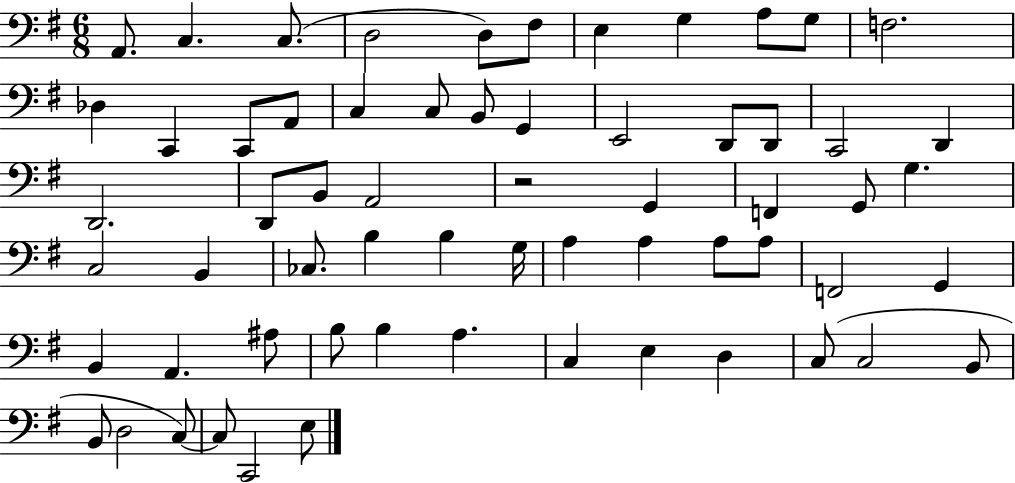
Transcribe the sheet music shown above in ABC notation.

X:1
T:
M:6/8
L:1/8
K:G clef=bass
A,,3/2 C,3 (C,3/2 | D,4 D,) F, | E,2 G,2 A, G, | =F,6 |
_D,2 C,,2 C,, A,, | C,2 C, B,, G,,2 | E,,4 D,, D,, | C,,4 D,,2 |
D,,6 | D,, B,, A,,4 | z4 G,,2 | =F,,2 G,, G,3 |
C,4 B,,2 | _C,3/2 B,2 B,2 G,/2 | A,2 A,2 A, A, | =F,,4 G,,2 |
B,,2 A,,3 ^A, | B, B,2 A,3 | C,2 E,2 D,2 | (C, C,4 B,, |
B,, D,4 C,-) | C, C,,4 E, |]